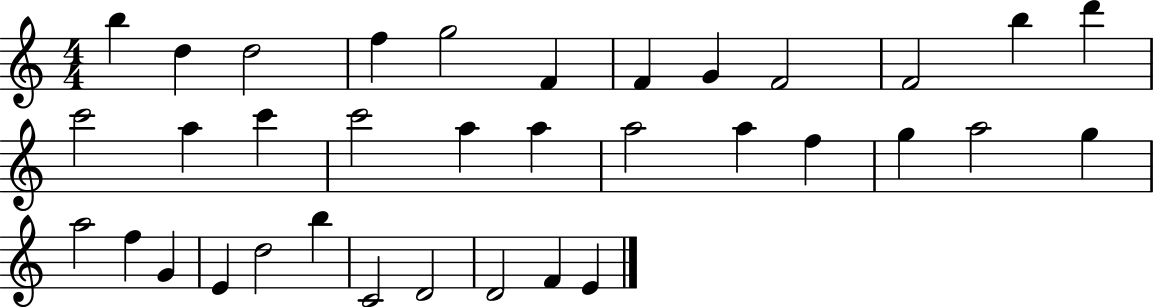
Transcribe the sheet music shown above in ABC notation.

X:1
T:
M:4/4
L:1/8
K:C
b2 d2 d4 | f2 g4 F2 | F2 G2 F4 | F4 b2 d'2 |
c'4 a2 c'2 | c'4 a2 a2 | a4 a2 f2 | g2 a4 g2 |
a4 f2 G2 | E2 d4 b2 | C4 D4 | D4 F2 E2 |]